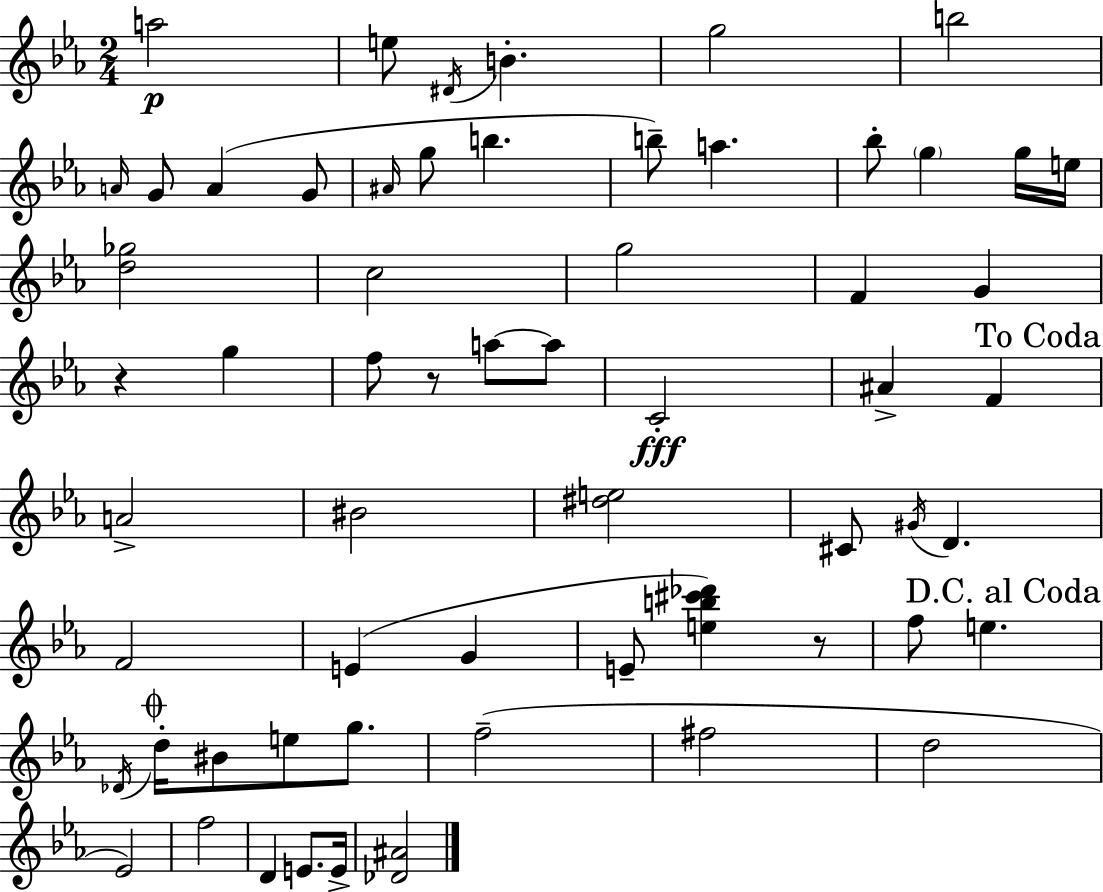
A5/h E5/e {D#4/s} B4/q. G5/h B5/h {A4/s} G4/e A4/q G4/e {A#4/s} G5/e B5/q. B5/e A5/q. Bb5/e G5/q G5/s E5/s [D5,Gb5]/h C5/h G5/h F4/q G4/q R/q G5/q F5/e R/e A5/e A5/e C4/h A#4/q F4/q A4/h B#4/h [D#5,E5]/h C#4/e {G#4/s} D4/q. F4/h E4/q G4/q E4/e [E5,B5,C#6,Db6]/q R/e F5/e E5/q. {Db4/s} D5/s B#4/e E5/e G5/e. F5/h F#5/h D5/h Eb4/h F5/h D4/q E4/e. E4/s [Db4,A#4]/h